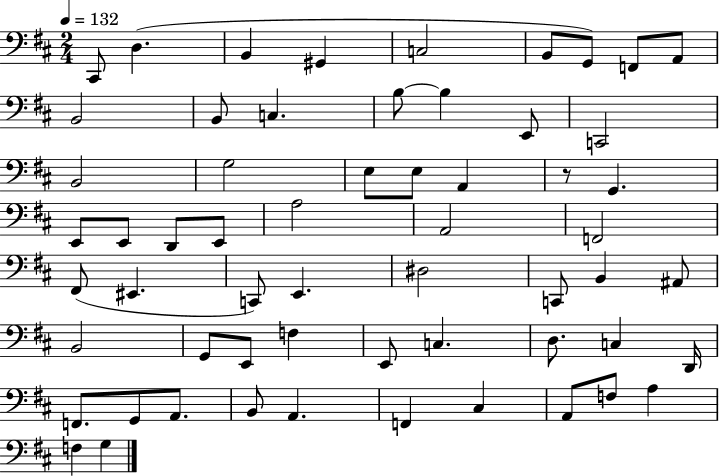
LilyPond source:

{
  \clef bass
  \numericTimeSignature
  \time 2/4
  \key d \major
  \tempo 4 = 132
  cis,8 d4.( | b,4 gis,4 | c2 | b,8 g,8) f,8 a,8 | \break b,2 | b,8 c4. | b8~ b4 e,8 | c,2 | \break b,2 | g2 | e8 e8 a,4 | r8 g,4. | \break e,8 e,8 d,8 e,8 | a2 | a,2 | f,2 | \break fis,8( eis,4. | c,8) e,4. | dis2 | c,8 b,4 ais,8 | \break b,2 | g,8 e,8 f4 | e,8 c4. | d8. c4 d,16 | \break f,8. g,8 a,8. | b,8 a,4. | f,4 cis4 | a,8 f8 a4 | \break f4 g4 | \bar "|."
}